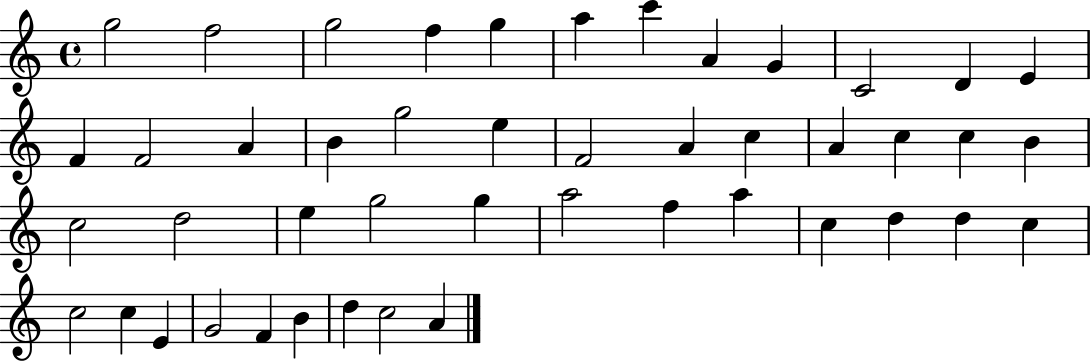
G5/h F5/h G5/h F5/q G5/q A5/q C6/q A4/q G4/q C4/h D4/q E4/q F4/q F4/h A4/q B4/q G5/h E5/q F4/h A4/q C5/q A4/q C5/q C5/q B4/q C5/h D5/h E5/q G5/h G5/q A5/h F5/q A5/q C5/q D5/q D5/q C5/q C5/h C5/q E4/q G4/h F4/q B4/q D5/q C5/h A4/q